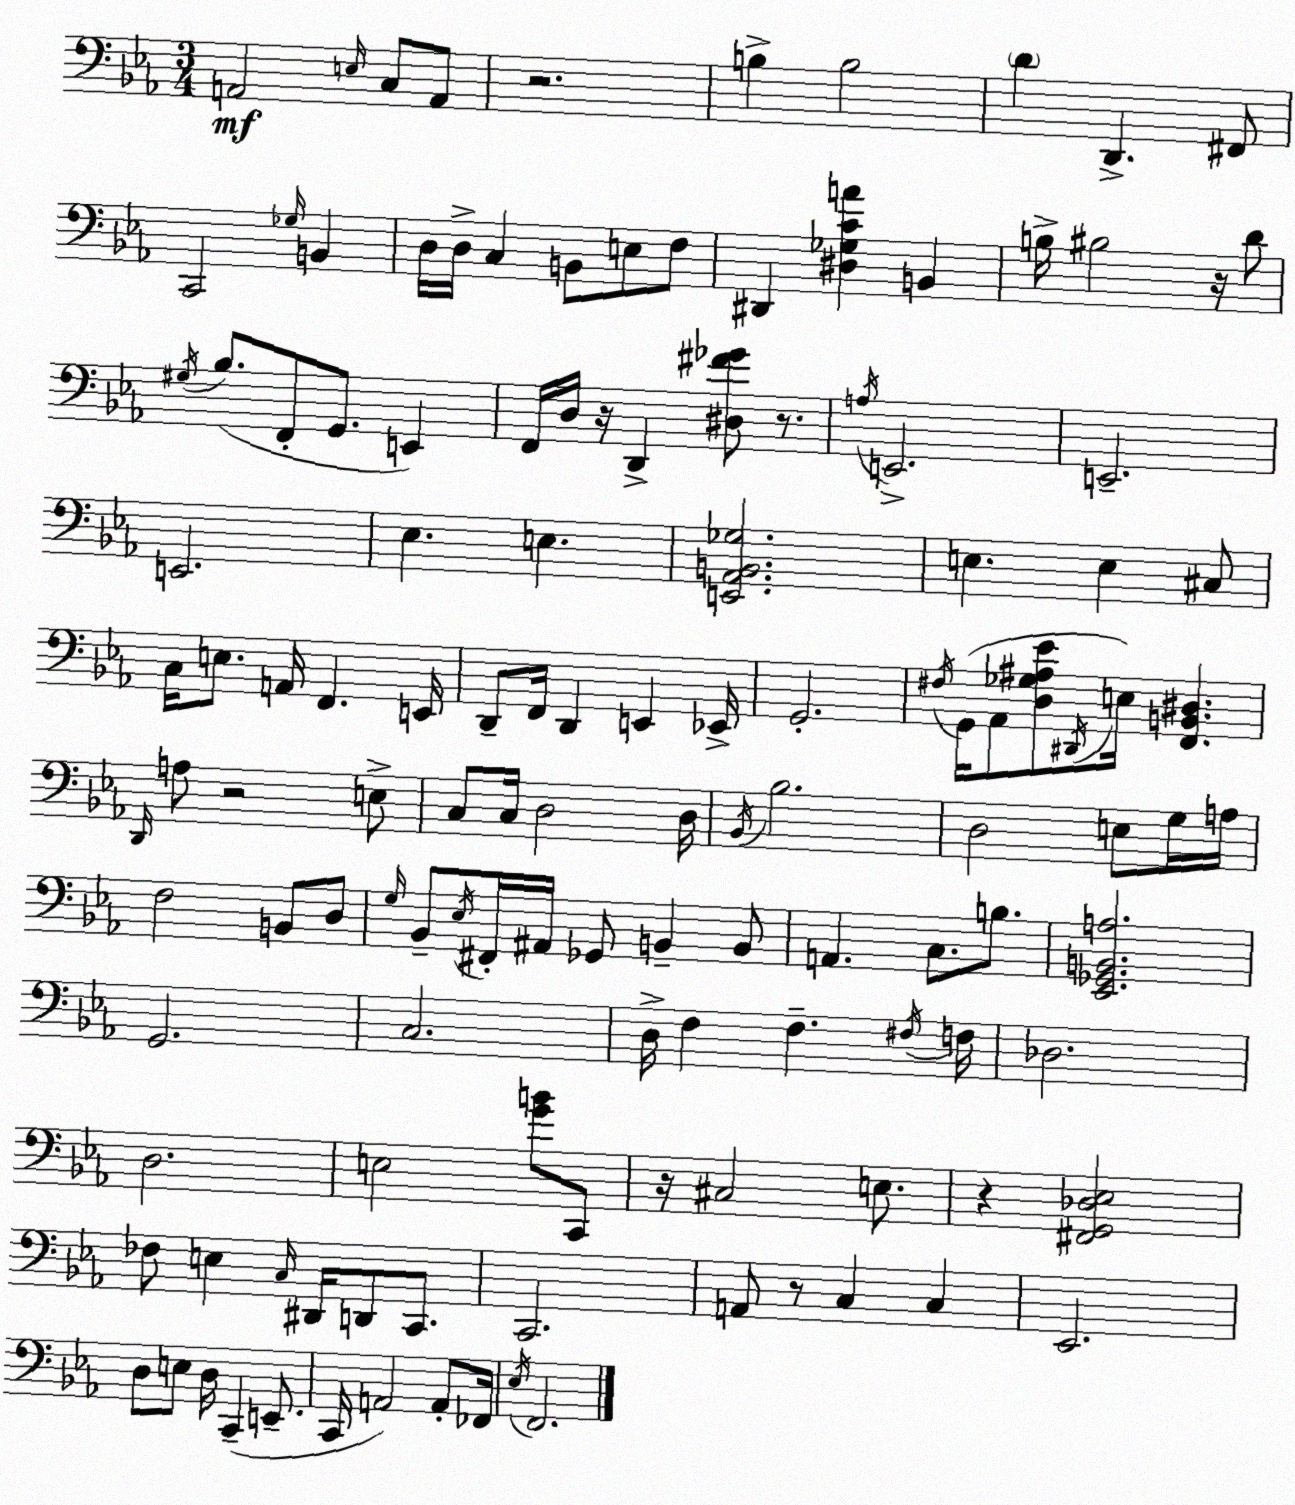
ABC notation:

X:1
T:
M:3/4
L:1/8
K:Cm clef=bass
!mf!=A,,4 {=E,/2} C, =A,, | z6 | !accent!=B,2 =B,4 | D2 !accent!D,,3 ^F,, |
C,,4 {_G,/2} =B,,2 | D,/2 !accent!D,/2 C,2 =B,, =E, F, | ^D,,2 [^D,_G,C=A]2 =B,,2 | !accent!=B,/2 ^B,4 z/2 D |
{/^G,/2} (B,3/2 .F,, =G,,3/2 =E,,2) | F,,/2 D,/2 z/2 !accent!D,,2 [^D,^F_G] z3/2 | {/=A,/2} !accent!=E,,6 | !tenuto!=E,,6 |
=E,,6 | E,3 =E,3 | [=E,,A,,=B,,_G,]6 | =E,3 =E,2 ^C, |
C,/2 =E,3/2 =A,,/2 F,,3 =E,,/2 | !tenuto!D,, F,,/2 D,,2 =E,,2 !accent!_E,,/2 | .G,,6 | {/^F,/2} (G,,/2 A,, [D,_G,^A,E] {/^D,,/2} =E,/2) [=F,,=B,,^D,]3 |
{D,,/2} =A, z4 !accent!=E, | C, C,/2 D,4 D,/2 | {/B,,/2} B,6 | D,4 =E, G,/2 =A,/2 |
F,4 =B,, D, | {G,/2} !tenuto!B,, {/E,/2} .^F,,/2 ^A,,/2 _G,, !tenuto!=B,,2 =B,, | =A,,3 C,3/2 =B,3/2 | [E,,_G,,=B,,=A,]6 |
G,,6 | C,6 | !accent!D,/2 F,2 !tenuto!F,3 {/^F,/2} =F,/2 | _D,6 |
D,6 | =E,4 [G=B] C,, | z/2 ^C,4 =E,3/2 | z2 [^F,,G,,_D,E,]4 |
_F, =E,2 {C,/2} ^D,,/2 =D,, C,,3/2 | C,,6 | =A,, z C,2 C,2 | E,,6 |
D, =E, D,/2 (!tenuto!C,,2 !tenuto!=E,,3/2 | C,,/2 =A,,4) .=A,, _F,,/2 | {/E,/2} F,,6 |]